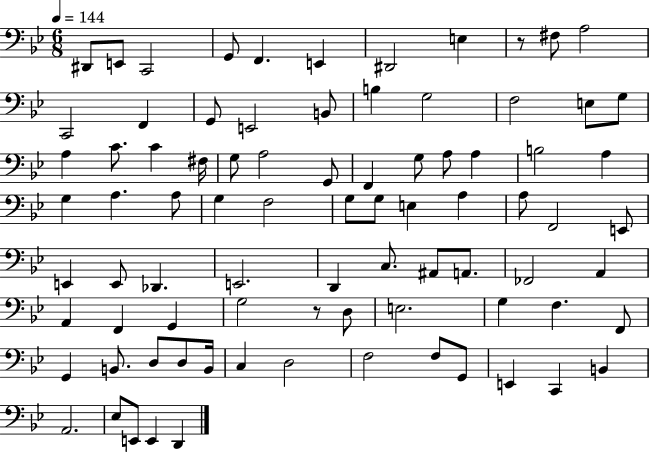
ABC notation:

X:1
T:
M:6/8
L:1/8
Q:1/4=144
K:Bb clef=bass
^D,, =E,, C,,4 | G,, F,,3 =E,,2 | ^D,,4 =E,2 | z ^F, A,4 |
C,,4 F,,2 | G,, =E,,4 =B,, | =B,2 G,4 | F,4 =E, G, |
A,2 C3/2 C2 ^F,/2 | G, A,4 G,, | F,,2 G, A, A,2 | =B,4 A,2 |
G,2 A,3 A, | G,2 F,4 | G, G, =E,2 A,2 | A, F,,4 =E,, |
=E,,2 =E,, _D,,3 | =E,,6 | D,,2 C,3/2 ^A,, =A,,3/2 | _F,,4 A,,2 |
A,,2 F,,2 G,,2 | G,4 z D, | =E,6 | G,2 F,3 F,, |
G,,2 =B,,3/2 D, D, =B,,/2 | C,2 D,4 | F,4 F, G,, | =E,,2 C,,2 =B,,2 |
A,,6 | E, =E,, =E,,2 D,,2 |]